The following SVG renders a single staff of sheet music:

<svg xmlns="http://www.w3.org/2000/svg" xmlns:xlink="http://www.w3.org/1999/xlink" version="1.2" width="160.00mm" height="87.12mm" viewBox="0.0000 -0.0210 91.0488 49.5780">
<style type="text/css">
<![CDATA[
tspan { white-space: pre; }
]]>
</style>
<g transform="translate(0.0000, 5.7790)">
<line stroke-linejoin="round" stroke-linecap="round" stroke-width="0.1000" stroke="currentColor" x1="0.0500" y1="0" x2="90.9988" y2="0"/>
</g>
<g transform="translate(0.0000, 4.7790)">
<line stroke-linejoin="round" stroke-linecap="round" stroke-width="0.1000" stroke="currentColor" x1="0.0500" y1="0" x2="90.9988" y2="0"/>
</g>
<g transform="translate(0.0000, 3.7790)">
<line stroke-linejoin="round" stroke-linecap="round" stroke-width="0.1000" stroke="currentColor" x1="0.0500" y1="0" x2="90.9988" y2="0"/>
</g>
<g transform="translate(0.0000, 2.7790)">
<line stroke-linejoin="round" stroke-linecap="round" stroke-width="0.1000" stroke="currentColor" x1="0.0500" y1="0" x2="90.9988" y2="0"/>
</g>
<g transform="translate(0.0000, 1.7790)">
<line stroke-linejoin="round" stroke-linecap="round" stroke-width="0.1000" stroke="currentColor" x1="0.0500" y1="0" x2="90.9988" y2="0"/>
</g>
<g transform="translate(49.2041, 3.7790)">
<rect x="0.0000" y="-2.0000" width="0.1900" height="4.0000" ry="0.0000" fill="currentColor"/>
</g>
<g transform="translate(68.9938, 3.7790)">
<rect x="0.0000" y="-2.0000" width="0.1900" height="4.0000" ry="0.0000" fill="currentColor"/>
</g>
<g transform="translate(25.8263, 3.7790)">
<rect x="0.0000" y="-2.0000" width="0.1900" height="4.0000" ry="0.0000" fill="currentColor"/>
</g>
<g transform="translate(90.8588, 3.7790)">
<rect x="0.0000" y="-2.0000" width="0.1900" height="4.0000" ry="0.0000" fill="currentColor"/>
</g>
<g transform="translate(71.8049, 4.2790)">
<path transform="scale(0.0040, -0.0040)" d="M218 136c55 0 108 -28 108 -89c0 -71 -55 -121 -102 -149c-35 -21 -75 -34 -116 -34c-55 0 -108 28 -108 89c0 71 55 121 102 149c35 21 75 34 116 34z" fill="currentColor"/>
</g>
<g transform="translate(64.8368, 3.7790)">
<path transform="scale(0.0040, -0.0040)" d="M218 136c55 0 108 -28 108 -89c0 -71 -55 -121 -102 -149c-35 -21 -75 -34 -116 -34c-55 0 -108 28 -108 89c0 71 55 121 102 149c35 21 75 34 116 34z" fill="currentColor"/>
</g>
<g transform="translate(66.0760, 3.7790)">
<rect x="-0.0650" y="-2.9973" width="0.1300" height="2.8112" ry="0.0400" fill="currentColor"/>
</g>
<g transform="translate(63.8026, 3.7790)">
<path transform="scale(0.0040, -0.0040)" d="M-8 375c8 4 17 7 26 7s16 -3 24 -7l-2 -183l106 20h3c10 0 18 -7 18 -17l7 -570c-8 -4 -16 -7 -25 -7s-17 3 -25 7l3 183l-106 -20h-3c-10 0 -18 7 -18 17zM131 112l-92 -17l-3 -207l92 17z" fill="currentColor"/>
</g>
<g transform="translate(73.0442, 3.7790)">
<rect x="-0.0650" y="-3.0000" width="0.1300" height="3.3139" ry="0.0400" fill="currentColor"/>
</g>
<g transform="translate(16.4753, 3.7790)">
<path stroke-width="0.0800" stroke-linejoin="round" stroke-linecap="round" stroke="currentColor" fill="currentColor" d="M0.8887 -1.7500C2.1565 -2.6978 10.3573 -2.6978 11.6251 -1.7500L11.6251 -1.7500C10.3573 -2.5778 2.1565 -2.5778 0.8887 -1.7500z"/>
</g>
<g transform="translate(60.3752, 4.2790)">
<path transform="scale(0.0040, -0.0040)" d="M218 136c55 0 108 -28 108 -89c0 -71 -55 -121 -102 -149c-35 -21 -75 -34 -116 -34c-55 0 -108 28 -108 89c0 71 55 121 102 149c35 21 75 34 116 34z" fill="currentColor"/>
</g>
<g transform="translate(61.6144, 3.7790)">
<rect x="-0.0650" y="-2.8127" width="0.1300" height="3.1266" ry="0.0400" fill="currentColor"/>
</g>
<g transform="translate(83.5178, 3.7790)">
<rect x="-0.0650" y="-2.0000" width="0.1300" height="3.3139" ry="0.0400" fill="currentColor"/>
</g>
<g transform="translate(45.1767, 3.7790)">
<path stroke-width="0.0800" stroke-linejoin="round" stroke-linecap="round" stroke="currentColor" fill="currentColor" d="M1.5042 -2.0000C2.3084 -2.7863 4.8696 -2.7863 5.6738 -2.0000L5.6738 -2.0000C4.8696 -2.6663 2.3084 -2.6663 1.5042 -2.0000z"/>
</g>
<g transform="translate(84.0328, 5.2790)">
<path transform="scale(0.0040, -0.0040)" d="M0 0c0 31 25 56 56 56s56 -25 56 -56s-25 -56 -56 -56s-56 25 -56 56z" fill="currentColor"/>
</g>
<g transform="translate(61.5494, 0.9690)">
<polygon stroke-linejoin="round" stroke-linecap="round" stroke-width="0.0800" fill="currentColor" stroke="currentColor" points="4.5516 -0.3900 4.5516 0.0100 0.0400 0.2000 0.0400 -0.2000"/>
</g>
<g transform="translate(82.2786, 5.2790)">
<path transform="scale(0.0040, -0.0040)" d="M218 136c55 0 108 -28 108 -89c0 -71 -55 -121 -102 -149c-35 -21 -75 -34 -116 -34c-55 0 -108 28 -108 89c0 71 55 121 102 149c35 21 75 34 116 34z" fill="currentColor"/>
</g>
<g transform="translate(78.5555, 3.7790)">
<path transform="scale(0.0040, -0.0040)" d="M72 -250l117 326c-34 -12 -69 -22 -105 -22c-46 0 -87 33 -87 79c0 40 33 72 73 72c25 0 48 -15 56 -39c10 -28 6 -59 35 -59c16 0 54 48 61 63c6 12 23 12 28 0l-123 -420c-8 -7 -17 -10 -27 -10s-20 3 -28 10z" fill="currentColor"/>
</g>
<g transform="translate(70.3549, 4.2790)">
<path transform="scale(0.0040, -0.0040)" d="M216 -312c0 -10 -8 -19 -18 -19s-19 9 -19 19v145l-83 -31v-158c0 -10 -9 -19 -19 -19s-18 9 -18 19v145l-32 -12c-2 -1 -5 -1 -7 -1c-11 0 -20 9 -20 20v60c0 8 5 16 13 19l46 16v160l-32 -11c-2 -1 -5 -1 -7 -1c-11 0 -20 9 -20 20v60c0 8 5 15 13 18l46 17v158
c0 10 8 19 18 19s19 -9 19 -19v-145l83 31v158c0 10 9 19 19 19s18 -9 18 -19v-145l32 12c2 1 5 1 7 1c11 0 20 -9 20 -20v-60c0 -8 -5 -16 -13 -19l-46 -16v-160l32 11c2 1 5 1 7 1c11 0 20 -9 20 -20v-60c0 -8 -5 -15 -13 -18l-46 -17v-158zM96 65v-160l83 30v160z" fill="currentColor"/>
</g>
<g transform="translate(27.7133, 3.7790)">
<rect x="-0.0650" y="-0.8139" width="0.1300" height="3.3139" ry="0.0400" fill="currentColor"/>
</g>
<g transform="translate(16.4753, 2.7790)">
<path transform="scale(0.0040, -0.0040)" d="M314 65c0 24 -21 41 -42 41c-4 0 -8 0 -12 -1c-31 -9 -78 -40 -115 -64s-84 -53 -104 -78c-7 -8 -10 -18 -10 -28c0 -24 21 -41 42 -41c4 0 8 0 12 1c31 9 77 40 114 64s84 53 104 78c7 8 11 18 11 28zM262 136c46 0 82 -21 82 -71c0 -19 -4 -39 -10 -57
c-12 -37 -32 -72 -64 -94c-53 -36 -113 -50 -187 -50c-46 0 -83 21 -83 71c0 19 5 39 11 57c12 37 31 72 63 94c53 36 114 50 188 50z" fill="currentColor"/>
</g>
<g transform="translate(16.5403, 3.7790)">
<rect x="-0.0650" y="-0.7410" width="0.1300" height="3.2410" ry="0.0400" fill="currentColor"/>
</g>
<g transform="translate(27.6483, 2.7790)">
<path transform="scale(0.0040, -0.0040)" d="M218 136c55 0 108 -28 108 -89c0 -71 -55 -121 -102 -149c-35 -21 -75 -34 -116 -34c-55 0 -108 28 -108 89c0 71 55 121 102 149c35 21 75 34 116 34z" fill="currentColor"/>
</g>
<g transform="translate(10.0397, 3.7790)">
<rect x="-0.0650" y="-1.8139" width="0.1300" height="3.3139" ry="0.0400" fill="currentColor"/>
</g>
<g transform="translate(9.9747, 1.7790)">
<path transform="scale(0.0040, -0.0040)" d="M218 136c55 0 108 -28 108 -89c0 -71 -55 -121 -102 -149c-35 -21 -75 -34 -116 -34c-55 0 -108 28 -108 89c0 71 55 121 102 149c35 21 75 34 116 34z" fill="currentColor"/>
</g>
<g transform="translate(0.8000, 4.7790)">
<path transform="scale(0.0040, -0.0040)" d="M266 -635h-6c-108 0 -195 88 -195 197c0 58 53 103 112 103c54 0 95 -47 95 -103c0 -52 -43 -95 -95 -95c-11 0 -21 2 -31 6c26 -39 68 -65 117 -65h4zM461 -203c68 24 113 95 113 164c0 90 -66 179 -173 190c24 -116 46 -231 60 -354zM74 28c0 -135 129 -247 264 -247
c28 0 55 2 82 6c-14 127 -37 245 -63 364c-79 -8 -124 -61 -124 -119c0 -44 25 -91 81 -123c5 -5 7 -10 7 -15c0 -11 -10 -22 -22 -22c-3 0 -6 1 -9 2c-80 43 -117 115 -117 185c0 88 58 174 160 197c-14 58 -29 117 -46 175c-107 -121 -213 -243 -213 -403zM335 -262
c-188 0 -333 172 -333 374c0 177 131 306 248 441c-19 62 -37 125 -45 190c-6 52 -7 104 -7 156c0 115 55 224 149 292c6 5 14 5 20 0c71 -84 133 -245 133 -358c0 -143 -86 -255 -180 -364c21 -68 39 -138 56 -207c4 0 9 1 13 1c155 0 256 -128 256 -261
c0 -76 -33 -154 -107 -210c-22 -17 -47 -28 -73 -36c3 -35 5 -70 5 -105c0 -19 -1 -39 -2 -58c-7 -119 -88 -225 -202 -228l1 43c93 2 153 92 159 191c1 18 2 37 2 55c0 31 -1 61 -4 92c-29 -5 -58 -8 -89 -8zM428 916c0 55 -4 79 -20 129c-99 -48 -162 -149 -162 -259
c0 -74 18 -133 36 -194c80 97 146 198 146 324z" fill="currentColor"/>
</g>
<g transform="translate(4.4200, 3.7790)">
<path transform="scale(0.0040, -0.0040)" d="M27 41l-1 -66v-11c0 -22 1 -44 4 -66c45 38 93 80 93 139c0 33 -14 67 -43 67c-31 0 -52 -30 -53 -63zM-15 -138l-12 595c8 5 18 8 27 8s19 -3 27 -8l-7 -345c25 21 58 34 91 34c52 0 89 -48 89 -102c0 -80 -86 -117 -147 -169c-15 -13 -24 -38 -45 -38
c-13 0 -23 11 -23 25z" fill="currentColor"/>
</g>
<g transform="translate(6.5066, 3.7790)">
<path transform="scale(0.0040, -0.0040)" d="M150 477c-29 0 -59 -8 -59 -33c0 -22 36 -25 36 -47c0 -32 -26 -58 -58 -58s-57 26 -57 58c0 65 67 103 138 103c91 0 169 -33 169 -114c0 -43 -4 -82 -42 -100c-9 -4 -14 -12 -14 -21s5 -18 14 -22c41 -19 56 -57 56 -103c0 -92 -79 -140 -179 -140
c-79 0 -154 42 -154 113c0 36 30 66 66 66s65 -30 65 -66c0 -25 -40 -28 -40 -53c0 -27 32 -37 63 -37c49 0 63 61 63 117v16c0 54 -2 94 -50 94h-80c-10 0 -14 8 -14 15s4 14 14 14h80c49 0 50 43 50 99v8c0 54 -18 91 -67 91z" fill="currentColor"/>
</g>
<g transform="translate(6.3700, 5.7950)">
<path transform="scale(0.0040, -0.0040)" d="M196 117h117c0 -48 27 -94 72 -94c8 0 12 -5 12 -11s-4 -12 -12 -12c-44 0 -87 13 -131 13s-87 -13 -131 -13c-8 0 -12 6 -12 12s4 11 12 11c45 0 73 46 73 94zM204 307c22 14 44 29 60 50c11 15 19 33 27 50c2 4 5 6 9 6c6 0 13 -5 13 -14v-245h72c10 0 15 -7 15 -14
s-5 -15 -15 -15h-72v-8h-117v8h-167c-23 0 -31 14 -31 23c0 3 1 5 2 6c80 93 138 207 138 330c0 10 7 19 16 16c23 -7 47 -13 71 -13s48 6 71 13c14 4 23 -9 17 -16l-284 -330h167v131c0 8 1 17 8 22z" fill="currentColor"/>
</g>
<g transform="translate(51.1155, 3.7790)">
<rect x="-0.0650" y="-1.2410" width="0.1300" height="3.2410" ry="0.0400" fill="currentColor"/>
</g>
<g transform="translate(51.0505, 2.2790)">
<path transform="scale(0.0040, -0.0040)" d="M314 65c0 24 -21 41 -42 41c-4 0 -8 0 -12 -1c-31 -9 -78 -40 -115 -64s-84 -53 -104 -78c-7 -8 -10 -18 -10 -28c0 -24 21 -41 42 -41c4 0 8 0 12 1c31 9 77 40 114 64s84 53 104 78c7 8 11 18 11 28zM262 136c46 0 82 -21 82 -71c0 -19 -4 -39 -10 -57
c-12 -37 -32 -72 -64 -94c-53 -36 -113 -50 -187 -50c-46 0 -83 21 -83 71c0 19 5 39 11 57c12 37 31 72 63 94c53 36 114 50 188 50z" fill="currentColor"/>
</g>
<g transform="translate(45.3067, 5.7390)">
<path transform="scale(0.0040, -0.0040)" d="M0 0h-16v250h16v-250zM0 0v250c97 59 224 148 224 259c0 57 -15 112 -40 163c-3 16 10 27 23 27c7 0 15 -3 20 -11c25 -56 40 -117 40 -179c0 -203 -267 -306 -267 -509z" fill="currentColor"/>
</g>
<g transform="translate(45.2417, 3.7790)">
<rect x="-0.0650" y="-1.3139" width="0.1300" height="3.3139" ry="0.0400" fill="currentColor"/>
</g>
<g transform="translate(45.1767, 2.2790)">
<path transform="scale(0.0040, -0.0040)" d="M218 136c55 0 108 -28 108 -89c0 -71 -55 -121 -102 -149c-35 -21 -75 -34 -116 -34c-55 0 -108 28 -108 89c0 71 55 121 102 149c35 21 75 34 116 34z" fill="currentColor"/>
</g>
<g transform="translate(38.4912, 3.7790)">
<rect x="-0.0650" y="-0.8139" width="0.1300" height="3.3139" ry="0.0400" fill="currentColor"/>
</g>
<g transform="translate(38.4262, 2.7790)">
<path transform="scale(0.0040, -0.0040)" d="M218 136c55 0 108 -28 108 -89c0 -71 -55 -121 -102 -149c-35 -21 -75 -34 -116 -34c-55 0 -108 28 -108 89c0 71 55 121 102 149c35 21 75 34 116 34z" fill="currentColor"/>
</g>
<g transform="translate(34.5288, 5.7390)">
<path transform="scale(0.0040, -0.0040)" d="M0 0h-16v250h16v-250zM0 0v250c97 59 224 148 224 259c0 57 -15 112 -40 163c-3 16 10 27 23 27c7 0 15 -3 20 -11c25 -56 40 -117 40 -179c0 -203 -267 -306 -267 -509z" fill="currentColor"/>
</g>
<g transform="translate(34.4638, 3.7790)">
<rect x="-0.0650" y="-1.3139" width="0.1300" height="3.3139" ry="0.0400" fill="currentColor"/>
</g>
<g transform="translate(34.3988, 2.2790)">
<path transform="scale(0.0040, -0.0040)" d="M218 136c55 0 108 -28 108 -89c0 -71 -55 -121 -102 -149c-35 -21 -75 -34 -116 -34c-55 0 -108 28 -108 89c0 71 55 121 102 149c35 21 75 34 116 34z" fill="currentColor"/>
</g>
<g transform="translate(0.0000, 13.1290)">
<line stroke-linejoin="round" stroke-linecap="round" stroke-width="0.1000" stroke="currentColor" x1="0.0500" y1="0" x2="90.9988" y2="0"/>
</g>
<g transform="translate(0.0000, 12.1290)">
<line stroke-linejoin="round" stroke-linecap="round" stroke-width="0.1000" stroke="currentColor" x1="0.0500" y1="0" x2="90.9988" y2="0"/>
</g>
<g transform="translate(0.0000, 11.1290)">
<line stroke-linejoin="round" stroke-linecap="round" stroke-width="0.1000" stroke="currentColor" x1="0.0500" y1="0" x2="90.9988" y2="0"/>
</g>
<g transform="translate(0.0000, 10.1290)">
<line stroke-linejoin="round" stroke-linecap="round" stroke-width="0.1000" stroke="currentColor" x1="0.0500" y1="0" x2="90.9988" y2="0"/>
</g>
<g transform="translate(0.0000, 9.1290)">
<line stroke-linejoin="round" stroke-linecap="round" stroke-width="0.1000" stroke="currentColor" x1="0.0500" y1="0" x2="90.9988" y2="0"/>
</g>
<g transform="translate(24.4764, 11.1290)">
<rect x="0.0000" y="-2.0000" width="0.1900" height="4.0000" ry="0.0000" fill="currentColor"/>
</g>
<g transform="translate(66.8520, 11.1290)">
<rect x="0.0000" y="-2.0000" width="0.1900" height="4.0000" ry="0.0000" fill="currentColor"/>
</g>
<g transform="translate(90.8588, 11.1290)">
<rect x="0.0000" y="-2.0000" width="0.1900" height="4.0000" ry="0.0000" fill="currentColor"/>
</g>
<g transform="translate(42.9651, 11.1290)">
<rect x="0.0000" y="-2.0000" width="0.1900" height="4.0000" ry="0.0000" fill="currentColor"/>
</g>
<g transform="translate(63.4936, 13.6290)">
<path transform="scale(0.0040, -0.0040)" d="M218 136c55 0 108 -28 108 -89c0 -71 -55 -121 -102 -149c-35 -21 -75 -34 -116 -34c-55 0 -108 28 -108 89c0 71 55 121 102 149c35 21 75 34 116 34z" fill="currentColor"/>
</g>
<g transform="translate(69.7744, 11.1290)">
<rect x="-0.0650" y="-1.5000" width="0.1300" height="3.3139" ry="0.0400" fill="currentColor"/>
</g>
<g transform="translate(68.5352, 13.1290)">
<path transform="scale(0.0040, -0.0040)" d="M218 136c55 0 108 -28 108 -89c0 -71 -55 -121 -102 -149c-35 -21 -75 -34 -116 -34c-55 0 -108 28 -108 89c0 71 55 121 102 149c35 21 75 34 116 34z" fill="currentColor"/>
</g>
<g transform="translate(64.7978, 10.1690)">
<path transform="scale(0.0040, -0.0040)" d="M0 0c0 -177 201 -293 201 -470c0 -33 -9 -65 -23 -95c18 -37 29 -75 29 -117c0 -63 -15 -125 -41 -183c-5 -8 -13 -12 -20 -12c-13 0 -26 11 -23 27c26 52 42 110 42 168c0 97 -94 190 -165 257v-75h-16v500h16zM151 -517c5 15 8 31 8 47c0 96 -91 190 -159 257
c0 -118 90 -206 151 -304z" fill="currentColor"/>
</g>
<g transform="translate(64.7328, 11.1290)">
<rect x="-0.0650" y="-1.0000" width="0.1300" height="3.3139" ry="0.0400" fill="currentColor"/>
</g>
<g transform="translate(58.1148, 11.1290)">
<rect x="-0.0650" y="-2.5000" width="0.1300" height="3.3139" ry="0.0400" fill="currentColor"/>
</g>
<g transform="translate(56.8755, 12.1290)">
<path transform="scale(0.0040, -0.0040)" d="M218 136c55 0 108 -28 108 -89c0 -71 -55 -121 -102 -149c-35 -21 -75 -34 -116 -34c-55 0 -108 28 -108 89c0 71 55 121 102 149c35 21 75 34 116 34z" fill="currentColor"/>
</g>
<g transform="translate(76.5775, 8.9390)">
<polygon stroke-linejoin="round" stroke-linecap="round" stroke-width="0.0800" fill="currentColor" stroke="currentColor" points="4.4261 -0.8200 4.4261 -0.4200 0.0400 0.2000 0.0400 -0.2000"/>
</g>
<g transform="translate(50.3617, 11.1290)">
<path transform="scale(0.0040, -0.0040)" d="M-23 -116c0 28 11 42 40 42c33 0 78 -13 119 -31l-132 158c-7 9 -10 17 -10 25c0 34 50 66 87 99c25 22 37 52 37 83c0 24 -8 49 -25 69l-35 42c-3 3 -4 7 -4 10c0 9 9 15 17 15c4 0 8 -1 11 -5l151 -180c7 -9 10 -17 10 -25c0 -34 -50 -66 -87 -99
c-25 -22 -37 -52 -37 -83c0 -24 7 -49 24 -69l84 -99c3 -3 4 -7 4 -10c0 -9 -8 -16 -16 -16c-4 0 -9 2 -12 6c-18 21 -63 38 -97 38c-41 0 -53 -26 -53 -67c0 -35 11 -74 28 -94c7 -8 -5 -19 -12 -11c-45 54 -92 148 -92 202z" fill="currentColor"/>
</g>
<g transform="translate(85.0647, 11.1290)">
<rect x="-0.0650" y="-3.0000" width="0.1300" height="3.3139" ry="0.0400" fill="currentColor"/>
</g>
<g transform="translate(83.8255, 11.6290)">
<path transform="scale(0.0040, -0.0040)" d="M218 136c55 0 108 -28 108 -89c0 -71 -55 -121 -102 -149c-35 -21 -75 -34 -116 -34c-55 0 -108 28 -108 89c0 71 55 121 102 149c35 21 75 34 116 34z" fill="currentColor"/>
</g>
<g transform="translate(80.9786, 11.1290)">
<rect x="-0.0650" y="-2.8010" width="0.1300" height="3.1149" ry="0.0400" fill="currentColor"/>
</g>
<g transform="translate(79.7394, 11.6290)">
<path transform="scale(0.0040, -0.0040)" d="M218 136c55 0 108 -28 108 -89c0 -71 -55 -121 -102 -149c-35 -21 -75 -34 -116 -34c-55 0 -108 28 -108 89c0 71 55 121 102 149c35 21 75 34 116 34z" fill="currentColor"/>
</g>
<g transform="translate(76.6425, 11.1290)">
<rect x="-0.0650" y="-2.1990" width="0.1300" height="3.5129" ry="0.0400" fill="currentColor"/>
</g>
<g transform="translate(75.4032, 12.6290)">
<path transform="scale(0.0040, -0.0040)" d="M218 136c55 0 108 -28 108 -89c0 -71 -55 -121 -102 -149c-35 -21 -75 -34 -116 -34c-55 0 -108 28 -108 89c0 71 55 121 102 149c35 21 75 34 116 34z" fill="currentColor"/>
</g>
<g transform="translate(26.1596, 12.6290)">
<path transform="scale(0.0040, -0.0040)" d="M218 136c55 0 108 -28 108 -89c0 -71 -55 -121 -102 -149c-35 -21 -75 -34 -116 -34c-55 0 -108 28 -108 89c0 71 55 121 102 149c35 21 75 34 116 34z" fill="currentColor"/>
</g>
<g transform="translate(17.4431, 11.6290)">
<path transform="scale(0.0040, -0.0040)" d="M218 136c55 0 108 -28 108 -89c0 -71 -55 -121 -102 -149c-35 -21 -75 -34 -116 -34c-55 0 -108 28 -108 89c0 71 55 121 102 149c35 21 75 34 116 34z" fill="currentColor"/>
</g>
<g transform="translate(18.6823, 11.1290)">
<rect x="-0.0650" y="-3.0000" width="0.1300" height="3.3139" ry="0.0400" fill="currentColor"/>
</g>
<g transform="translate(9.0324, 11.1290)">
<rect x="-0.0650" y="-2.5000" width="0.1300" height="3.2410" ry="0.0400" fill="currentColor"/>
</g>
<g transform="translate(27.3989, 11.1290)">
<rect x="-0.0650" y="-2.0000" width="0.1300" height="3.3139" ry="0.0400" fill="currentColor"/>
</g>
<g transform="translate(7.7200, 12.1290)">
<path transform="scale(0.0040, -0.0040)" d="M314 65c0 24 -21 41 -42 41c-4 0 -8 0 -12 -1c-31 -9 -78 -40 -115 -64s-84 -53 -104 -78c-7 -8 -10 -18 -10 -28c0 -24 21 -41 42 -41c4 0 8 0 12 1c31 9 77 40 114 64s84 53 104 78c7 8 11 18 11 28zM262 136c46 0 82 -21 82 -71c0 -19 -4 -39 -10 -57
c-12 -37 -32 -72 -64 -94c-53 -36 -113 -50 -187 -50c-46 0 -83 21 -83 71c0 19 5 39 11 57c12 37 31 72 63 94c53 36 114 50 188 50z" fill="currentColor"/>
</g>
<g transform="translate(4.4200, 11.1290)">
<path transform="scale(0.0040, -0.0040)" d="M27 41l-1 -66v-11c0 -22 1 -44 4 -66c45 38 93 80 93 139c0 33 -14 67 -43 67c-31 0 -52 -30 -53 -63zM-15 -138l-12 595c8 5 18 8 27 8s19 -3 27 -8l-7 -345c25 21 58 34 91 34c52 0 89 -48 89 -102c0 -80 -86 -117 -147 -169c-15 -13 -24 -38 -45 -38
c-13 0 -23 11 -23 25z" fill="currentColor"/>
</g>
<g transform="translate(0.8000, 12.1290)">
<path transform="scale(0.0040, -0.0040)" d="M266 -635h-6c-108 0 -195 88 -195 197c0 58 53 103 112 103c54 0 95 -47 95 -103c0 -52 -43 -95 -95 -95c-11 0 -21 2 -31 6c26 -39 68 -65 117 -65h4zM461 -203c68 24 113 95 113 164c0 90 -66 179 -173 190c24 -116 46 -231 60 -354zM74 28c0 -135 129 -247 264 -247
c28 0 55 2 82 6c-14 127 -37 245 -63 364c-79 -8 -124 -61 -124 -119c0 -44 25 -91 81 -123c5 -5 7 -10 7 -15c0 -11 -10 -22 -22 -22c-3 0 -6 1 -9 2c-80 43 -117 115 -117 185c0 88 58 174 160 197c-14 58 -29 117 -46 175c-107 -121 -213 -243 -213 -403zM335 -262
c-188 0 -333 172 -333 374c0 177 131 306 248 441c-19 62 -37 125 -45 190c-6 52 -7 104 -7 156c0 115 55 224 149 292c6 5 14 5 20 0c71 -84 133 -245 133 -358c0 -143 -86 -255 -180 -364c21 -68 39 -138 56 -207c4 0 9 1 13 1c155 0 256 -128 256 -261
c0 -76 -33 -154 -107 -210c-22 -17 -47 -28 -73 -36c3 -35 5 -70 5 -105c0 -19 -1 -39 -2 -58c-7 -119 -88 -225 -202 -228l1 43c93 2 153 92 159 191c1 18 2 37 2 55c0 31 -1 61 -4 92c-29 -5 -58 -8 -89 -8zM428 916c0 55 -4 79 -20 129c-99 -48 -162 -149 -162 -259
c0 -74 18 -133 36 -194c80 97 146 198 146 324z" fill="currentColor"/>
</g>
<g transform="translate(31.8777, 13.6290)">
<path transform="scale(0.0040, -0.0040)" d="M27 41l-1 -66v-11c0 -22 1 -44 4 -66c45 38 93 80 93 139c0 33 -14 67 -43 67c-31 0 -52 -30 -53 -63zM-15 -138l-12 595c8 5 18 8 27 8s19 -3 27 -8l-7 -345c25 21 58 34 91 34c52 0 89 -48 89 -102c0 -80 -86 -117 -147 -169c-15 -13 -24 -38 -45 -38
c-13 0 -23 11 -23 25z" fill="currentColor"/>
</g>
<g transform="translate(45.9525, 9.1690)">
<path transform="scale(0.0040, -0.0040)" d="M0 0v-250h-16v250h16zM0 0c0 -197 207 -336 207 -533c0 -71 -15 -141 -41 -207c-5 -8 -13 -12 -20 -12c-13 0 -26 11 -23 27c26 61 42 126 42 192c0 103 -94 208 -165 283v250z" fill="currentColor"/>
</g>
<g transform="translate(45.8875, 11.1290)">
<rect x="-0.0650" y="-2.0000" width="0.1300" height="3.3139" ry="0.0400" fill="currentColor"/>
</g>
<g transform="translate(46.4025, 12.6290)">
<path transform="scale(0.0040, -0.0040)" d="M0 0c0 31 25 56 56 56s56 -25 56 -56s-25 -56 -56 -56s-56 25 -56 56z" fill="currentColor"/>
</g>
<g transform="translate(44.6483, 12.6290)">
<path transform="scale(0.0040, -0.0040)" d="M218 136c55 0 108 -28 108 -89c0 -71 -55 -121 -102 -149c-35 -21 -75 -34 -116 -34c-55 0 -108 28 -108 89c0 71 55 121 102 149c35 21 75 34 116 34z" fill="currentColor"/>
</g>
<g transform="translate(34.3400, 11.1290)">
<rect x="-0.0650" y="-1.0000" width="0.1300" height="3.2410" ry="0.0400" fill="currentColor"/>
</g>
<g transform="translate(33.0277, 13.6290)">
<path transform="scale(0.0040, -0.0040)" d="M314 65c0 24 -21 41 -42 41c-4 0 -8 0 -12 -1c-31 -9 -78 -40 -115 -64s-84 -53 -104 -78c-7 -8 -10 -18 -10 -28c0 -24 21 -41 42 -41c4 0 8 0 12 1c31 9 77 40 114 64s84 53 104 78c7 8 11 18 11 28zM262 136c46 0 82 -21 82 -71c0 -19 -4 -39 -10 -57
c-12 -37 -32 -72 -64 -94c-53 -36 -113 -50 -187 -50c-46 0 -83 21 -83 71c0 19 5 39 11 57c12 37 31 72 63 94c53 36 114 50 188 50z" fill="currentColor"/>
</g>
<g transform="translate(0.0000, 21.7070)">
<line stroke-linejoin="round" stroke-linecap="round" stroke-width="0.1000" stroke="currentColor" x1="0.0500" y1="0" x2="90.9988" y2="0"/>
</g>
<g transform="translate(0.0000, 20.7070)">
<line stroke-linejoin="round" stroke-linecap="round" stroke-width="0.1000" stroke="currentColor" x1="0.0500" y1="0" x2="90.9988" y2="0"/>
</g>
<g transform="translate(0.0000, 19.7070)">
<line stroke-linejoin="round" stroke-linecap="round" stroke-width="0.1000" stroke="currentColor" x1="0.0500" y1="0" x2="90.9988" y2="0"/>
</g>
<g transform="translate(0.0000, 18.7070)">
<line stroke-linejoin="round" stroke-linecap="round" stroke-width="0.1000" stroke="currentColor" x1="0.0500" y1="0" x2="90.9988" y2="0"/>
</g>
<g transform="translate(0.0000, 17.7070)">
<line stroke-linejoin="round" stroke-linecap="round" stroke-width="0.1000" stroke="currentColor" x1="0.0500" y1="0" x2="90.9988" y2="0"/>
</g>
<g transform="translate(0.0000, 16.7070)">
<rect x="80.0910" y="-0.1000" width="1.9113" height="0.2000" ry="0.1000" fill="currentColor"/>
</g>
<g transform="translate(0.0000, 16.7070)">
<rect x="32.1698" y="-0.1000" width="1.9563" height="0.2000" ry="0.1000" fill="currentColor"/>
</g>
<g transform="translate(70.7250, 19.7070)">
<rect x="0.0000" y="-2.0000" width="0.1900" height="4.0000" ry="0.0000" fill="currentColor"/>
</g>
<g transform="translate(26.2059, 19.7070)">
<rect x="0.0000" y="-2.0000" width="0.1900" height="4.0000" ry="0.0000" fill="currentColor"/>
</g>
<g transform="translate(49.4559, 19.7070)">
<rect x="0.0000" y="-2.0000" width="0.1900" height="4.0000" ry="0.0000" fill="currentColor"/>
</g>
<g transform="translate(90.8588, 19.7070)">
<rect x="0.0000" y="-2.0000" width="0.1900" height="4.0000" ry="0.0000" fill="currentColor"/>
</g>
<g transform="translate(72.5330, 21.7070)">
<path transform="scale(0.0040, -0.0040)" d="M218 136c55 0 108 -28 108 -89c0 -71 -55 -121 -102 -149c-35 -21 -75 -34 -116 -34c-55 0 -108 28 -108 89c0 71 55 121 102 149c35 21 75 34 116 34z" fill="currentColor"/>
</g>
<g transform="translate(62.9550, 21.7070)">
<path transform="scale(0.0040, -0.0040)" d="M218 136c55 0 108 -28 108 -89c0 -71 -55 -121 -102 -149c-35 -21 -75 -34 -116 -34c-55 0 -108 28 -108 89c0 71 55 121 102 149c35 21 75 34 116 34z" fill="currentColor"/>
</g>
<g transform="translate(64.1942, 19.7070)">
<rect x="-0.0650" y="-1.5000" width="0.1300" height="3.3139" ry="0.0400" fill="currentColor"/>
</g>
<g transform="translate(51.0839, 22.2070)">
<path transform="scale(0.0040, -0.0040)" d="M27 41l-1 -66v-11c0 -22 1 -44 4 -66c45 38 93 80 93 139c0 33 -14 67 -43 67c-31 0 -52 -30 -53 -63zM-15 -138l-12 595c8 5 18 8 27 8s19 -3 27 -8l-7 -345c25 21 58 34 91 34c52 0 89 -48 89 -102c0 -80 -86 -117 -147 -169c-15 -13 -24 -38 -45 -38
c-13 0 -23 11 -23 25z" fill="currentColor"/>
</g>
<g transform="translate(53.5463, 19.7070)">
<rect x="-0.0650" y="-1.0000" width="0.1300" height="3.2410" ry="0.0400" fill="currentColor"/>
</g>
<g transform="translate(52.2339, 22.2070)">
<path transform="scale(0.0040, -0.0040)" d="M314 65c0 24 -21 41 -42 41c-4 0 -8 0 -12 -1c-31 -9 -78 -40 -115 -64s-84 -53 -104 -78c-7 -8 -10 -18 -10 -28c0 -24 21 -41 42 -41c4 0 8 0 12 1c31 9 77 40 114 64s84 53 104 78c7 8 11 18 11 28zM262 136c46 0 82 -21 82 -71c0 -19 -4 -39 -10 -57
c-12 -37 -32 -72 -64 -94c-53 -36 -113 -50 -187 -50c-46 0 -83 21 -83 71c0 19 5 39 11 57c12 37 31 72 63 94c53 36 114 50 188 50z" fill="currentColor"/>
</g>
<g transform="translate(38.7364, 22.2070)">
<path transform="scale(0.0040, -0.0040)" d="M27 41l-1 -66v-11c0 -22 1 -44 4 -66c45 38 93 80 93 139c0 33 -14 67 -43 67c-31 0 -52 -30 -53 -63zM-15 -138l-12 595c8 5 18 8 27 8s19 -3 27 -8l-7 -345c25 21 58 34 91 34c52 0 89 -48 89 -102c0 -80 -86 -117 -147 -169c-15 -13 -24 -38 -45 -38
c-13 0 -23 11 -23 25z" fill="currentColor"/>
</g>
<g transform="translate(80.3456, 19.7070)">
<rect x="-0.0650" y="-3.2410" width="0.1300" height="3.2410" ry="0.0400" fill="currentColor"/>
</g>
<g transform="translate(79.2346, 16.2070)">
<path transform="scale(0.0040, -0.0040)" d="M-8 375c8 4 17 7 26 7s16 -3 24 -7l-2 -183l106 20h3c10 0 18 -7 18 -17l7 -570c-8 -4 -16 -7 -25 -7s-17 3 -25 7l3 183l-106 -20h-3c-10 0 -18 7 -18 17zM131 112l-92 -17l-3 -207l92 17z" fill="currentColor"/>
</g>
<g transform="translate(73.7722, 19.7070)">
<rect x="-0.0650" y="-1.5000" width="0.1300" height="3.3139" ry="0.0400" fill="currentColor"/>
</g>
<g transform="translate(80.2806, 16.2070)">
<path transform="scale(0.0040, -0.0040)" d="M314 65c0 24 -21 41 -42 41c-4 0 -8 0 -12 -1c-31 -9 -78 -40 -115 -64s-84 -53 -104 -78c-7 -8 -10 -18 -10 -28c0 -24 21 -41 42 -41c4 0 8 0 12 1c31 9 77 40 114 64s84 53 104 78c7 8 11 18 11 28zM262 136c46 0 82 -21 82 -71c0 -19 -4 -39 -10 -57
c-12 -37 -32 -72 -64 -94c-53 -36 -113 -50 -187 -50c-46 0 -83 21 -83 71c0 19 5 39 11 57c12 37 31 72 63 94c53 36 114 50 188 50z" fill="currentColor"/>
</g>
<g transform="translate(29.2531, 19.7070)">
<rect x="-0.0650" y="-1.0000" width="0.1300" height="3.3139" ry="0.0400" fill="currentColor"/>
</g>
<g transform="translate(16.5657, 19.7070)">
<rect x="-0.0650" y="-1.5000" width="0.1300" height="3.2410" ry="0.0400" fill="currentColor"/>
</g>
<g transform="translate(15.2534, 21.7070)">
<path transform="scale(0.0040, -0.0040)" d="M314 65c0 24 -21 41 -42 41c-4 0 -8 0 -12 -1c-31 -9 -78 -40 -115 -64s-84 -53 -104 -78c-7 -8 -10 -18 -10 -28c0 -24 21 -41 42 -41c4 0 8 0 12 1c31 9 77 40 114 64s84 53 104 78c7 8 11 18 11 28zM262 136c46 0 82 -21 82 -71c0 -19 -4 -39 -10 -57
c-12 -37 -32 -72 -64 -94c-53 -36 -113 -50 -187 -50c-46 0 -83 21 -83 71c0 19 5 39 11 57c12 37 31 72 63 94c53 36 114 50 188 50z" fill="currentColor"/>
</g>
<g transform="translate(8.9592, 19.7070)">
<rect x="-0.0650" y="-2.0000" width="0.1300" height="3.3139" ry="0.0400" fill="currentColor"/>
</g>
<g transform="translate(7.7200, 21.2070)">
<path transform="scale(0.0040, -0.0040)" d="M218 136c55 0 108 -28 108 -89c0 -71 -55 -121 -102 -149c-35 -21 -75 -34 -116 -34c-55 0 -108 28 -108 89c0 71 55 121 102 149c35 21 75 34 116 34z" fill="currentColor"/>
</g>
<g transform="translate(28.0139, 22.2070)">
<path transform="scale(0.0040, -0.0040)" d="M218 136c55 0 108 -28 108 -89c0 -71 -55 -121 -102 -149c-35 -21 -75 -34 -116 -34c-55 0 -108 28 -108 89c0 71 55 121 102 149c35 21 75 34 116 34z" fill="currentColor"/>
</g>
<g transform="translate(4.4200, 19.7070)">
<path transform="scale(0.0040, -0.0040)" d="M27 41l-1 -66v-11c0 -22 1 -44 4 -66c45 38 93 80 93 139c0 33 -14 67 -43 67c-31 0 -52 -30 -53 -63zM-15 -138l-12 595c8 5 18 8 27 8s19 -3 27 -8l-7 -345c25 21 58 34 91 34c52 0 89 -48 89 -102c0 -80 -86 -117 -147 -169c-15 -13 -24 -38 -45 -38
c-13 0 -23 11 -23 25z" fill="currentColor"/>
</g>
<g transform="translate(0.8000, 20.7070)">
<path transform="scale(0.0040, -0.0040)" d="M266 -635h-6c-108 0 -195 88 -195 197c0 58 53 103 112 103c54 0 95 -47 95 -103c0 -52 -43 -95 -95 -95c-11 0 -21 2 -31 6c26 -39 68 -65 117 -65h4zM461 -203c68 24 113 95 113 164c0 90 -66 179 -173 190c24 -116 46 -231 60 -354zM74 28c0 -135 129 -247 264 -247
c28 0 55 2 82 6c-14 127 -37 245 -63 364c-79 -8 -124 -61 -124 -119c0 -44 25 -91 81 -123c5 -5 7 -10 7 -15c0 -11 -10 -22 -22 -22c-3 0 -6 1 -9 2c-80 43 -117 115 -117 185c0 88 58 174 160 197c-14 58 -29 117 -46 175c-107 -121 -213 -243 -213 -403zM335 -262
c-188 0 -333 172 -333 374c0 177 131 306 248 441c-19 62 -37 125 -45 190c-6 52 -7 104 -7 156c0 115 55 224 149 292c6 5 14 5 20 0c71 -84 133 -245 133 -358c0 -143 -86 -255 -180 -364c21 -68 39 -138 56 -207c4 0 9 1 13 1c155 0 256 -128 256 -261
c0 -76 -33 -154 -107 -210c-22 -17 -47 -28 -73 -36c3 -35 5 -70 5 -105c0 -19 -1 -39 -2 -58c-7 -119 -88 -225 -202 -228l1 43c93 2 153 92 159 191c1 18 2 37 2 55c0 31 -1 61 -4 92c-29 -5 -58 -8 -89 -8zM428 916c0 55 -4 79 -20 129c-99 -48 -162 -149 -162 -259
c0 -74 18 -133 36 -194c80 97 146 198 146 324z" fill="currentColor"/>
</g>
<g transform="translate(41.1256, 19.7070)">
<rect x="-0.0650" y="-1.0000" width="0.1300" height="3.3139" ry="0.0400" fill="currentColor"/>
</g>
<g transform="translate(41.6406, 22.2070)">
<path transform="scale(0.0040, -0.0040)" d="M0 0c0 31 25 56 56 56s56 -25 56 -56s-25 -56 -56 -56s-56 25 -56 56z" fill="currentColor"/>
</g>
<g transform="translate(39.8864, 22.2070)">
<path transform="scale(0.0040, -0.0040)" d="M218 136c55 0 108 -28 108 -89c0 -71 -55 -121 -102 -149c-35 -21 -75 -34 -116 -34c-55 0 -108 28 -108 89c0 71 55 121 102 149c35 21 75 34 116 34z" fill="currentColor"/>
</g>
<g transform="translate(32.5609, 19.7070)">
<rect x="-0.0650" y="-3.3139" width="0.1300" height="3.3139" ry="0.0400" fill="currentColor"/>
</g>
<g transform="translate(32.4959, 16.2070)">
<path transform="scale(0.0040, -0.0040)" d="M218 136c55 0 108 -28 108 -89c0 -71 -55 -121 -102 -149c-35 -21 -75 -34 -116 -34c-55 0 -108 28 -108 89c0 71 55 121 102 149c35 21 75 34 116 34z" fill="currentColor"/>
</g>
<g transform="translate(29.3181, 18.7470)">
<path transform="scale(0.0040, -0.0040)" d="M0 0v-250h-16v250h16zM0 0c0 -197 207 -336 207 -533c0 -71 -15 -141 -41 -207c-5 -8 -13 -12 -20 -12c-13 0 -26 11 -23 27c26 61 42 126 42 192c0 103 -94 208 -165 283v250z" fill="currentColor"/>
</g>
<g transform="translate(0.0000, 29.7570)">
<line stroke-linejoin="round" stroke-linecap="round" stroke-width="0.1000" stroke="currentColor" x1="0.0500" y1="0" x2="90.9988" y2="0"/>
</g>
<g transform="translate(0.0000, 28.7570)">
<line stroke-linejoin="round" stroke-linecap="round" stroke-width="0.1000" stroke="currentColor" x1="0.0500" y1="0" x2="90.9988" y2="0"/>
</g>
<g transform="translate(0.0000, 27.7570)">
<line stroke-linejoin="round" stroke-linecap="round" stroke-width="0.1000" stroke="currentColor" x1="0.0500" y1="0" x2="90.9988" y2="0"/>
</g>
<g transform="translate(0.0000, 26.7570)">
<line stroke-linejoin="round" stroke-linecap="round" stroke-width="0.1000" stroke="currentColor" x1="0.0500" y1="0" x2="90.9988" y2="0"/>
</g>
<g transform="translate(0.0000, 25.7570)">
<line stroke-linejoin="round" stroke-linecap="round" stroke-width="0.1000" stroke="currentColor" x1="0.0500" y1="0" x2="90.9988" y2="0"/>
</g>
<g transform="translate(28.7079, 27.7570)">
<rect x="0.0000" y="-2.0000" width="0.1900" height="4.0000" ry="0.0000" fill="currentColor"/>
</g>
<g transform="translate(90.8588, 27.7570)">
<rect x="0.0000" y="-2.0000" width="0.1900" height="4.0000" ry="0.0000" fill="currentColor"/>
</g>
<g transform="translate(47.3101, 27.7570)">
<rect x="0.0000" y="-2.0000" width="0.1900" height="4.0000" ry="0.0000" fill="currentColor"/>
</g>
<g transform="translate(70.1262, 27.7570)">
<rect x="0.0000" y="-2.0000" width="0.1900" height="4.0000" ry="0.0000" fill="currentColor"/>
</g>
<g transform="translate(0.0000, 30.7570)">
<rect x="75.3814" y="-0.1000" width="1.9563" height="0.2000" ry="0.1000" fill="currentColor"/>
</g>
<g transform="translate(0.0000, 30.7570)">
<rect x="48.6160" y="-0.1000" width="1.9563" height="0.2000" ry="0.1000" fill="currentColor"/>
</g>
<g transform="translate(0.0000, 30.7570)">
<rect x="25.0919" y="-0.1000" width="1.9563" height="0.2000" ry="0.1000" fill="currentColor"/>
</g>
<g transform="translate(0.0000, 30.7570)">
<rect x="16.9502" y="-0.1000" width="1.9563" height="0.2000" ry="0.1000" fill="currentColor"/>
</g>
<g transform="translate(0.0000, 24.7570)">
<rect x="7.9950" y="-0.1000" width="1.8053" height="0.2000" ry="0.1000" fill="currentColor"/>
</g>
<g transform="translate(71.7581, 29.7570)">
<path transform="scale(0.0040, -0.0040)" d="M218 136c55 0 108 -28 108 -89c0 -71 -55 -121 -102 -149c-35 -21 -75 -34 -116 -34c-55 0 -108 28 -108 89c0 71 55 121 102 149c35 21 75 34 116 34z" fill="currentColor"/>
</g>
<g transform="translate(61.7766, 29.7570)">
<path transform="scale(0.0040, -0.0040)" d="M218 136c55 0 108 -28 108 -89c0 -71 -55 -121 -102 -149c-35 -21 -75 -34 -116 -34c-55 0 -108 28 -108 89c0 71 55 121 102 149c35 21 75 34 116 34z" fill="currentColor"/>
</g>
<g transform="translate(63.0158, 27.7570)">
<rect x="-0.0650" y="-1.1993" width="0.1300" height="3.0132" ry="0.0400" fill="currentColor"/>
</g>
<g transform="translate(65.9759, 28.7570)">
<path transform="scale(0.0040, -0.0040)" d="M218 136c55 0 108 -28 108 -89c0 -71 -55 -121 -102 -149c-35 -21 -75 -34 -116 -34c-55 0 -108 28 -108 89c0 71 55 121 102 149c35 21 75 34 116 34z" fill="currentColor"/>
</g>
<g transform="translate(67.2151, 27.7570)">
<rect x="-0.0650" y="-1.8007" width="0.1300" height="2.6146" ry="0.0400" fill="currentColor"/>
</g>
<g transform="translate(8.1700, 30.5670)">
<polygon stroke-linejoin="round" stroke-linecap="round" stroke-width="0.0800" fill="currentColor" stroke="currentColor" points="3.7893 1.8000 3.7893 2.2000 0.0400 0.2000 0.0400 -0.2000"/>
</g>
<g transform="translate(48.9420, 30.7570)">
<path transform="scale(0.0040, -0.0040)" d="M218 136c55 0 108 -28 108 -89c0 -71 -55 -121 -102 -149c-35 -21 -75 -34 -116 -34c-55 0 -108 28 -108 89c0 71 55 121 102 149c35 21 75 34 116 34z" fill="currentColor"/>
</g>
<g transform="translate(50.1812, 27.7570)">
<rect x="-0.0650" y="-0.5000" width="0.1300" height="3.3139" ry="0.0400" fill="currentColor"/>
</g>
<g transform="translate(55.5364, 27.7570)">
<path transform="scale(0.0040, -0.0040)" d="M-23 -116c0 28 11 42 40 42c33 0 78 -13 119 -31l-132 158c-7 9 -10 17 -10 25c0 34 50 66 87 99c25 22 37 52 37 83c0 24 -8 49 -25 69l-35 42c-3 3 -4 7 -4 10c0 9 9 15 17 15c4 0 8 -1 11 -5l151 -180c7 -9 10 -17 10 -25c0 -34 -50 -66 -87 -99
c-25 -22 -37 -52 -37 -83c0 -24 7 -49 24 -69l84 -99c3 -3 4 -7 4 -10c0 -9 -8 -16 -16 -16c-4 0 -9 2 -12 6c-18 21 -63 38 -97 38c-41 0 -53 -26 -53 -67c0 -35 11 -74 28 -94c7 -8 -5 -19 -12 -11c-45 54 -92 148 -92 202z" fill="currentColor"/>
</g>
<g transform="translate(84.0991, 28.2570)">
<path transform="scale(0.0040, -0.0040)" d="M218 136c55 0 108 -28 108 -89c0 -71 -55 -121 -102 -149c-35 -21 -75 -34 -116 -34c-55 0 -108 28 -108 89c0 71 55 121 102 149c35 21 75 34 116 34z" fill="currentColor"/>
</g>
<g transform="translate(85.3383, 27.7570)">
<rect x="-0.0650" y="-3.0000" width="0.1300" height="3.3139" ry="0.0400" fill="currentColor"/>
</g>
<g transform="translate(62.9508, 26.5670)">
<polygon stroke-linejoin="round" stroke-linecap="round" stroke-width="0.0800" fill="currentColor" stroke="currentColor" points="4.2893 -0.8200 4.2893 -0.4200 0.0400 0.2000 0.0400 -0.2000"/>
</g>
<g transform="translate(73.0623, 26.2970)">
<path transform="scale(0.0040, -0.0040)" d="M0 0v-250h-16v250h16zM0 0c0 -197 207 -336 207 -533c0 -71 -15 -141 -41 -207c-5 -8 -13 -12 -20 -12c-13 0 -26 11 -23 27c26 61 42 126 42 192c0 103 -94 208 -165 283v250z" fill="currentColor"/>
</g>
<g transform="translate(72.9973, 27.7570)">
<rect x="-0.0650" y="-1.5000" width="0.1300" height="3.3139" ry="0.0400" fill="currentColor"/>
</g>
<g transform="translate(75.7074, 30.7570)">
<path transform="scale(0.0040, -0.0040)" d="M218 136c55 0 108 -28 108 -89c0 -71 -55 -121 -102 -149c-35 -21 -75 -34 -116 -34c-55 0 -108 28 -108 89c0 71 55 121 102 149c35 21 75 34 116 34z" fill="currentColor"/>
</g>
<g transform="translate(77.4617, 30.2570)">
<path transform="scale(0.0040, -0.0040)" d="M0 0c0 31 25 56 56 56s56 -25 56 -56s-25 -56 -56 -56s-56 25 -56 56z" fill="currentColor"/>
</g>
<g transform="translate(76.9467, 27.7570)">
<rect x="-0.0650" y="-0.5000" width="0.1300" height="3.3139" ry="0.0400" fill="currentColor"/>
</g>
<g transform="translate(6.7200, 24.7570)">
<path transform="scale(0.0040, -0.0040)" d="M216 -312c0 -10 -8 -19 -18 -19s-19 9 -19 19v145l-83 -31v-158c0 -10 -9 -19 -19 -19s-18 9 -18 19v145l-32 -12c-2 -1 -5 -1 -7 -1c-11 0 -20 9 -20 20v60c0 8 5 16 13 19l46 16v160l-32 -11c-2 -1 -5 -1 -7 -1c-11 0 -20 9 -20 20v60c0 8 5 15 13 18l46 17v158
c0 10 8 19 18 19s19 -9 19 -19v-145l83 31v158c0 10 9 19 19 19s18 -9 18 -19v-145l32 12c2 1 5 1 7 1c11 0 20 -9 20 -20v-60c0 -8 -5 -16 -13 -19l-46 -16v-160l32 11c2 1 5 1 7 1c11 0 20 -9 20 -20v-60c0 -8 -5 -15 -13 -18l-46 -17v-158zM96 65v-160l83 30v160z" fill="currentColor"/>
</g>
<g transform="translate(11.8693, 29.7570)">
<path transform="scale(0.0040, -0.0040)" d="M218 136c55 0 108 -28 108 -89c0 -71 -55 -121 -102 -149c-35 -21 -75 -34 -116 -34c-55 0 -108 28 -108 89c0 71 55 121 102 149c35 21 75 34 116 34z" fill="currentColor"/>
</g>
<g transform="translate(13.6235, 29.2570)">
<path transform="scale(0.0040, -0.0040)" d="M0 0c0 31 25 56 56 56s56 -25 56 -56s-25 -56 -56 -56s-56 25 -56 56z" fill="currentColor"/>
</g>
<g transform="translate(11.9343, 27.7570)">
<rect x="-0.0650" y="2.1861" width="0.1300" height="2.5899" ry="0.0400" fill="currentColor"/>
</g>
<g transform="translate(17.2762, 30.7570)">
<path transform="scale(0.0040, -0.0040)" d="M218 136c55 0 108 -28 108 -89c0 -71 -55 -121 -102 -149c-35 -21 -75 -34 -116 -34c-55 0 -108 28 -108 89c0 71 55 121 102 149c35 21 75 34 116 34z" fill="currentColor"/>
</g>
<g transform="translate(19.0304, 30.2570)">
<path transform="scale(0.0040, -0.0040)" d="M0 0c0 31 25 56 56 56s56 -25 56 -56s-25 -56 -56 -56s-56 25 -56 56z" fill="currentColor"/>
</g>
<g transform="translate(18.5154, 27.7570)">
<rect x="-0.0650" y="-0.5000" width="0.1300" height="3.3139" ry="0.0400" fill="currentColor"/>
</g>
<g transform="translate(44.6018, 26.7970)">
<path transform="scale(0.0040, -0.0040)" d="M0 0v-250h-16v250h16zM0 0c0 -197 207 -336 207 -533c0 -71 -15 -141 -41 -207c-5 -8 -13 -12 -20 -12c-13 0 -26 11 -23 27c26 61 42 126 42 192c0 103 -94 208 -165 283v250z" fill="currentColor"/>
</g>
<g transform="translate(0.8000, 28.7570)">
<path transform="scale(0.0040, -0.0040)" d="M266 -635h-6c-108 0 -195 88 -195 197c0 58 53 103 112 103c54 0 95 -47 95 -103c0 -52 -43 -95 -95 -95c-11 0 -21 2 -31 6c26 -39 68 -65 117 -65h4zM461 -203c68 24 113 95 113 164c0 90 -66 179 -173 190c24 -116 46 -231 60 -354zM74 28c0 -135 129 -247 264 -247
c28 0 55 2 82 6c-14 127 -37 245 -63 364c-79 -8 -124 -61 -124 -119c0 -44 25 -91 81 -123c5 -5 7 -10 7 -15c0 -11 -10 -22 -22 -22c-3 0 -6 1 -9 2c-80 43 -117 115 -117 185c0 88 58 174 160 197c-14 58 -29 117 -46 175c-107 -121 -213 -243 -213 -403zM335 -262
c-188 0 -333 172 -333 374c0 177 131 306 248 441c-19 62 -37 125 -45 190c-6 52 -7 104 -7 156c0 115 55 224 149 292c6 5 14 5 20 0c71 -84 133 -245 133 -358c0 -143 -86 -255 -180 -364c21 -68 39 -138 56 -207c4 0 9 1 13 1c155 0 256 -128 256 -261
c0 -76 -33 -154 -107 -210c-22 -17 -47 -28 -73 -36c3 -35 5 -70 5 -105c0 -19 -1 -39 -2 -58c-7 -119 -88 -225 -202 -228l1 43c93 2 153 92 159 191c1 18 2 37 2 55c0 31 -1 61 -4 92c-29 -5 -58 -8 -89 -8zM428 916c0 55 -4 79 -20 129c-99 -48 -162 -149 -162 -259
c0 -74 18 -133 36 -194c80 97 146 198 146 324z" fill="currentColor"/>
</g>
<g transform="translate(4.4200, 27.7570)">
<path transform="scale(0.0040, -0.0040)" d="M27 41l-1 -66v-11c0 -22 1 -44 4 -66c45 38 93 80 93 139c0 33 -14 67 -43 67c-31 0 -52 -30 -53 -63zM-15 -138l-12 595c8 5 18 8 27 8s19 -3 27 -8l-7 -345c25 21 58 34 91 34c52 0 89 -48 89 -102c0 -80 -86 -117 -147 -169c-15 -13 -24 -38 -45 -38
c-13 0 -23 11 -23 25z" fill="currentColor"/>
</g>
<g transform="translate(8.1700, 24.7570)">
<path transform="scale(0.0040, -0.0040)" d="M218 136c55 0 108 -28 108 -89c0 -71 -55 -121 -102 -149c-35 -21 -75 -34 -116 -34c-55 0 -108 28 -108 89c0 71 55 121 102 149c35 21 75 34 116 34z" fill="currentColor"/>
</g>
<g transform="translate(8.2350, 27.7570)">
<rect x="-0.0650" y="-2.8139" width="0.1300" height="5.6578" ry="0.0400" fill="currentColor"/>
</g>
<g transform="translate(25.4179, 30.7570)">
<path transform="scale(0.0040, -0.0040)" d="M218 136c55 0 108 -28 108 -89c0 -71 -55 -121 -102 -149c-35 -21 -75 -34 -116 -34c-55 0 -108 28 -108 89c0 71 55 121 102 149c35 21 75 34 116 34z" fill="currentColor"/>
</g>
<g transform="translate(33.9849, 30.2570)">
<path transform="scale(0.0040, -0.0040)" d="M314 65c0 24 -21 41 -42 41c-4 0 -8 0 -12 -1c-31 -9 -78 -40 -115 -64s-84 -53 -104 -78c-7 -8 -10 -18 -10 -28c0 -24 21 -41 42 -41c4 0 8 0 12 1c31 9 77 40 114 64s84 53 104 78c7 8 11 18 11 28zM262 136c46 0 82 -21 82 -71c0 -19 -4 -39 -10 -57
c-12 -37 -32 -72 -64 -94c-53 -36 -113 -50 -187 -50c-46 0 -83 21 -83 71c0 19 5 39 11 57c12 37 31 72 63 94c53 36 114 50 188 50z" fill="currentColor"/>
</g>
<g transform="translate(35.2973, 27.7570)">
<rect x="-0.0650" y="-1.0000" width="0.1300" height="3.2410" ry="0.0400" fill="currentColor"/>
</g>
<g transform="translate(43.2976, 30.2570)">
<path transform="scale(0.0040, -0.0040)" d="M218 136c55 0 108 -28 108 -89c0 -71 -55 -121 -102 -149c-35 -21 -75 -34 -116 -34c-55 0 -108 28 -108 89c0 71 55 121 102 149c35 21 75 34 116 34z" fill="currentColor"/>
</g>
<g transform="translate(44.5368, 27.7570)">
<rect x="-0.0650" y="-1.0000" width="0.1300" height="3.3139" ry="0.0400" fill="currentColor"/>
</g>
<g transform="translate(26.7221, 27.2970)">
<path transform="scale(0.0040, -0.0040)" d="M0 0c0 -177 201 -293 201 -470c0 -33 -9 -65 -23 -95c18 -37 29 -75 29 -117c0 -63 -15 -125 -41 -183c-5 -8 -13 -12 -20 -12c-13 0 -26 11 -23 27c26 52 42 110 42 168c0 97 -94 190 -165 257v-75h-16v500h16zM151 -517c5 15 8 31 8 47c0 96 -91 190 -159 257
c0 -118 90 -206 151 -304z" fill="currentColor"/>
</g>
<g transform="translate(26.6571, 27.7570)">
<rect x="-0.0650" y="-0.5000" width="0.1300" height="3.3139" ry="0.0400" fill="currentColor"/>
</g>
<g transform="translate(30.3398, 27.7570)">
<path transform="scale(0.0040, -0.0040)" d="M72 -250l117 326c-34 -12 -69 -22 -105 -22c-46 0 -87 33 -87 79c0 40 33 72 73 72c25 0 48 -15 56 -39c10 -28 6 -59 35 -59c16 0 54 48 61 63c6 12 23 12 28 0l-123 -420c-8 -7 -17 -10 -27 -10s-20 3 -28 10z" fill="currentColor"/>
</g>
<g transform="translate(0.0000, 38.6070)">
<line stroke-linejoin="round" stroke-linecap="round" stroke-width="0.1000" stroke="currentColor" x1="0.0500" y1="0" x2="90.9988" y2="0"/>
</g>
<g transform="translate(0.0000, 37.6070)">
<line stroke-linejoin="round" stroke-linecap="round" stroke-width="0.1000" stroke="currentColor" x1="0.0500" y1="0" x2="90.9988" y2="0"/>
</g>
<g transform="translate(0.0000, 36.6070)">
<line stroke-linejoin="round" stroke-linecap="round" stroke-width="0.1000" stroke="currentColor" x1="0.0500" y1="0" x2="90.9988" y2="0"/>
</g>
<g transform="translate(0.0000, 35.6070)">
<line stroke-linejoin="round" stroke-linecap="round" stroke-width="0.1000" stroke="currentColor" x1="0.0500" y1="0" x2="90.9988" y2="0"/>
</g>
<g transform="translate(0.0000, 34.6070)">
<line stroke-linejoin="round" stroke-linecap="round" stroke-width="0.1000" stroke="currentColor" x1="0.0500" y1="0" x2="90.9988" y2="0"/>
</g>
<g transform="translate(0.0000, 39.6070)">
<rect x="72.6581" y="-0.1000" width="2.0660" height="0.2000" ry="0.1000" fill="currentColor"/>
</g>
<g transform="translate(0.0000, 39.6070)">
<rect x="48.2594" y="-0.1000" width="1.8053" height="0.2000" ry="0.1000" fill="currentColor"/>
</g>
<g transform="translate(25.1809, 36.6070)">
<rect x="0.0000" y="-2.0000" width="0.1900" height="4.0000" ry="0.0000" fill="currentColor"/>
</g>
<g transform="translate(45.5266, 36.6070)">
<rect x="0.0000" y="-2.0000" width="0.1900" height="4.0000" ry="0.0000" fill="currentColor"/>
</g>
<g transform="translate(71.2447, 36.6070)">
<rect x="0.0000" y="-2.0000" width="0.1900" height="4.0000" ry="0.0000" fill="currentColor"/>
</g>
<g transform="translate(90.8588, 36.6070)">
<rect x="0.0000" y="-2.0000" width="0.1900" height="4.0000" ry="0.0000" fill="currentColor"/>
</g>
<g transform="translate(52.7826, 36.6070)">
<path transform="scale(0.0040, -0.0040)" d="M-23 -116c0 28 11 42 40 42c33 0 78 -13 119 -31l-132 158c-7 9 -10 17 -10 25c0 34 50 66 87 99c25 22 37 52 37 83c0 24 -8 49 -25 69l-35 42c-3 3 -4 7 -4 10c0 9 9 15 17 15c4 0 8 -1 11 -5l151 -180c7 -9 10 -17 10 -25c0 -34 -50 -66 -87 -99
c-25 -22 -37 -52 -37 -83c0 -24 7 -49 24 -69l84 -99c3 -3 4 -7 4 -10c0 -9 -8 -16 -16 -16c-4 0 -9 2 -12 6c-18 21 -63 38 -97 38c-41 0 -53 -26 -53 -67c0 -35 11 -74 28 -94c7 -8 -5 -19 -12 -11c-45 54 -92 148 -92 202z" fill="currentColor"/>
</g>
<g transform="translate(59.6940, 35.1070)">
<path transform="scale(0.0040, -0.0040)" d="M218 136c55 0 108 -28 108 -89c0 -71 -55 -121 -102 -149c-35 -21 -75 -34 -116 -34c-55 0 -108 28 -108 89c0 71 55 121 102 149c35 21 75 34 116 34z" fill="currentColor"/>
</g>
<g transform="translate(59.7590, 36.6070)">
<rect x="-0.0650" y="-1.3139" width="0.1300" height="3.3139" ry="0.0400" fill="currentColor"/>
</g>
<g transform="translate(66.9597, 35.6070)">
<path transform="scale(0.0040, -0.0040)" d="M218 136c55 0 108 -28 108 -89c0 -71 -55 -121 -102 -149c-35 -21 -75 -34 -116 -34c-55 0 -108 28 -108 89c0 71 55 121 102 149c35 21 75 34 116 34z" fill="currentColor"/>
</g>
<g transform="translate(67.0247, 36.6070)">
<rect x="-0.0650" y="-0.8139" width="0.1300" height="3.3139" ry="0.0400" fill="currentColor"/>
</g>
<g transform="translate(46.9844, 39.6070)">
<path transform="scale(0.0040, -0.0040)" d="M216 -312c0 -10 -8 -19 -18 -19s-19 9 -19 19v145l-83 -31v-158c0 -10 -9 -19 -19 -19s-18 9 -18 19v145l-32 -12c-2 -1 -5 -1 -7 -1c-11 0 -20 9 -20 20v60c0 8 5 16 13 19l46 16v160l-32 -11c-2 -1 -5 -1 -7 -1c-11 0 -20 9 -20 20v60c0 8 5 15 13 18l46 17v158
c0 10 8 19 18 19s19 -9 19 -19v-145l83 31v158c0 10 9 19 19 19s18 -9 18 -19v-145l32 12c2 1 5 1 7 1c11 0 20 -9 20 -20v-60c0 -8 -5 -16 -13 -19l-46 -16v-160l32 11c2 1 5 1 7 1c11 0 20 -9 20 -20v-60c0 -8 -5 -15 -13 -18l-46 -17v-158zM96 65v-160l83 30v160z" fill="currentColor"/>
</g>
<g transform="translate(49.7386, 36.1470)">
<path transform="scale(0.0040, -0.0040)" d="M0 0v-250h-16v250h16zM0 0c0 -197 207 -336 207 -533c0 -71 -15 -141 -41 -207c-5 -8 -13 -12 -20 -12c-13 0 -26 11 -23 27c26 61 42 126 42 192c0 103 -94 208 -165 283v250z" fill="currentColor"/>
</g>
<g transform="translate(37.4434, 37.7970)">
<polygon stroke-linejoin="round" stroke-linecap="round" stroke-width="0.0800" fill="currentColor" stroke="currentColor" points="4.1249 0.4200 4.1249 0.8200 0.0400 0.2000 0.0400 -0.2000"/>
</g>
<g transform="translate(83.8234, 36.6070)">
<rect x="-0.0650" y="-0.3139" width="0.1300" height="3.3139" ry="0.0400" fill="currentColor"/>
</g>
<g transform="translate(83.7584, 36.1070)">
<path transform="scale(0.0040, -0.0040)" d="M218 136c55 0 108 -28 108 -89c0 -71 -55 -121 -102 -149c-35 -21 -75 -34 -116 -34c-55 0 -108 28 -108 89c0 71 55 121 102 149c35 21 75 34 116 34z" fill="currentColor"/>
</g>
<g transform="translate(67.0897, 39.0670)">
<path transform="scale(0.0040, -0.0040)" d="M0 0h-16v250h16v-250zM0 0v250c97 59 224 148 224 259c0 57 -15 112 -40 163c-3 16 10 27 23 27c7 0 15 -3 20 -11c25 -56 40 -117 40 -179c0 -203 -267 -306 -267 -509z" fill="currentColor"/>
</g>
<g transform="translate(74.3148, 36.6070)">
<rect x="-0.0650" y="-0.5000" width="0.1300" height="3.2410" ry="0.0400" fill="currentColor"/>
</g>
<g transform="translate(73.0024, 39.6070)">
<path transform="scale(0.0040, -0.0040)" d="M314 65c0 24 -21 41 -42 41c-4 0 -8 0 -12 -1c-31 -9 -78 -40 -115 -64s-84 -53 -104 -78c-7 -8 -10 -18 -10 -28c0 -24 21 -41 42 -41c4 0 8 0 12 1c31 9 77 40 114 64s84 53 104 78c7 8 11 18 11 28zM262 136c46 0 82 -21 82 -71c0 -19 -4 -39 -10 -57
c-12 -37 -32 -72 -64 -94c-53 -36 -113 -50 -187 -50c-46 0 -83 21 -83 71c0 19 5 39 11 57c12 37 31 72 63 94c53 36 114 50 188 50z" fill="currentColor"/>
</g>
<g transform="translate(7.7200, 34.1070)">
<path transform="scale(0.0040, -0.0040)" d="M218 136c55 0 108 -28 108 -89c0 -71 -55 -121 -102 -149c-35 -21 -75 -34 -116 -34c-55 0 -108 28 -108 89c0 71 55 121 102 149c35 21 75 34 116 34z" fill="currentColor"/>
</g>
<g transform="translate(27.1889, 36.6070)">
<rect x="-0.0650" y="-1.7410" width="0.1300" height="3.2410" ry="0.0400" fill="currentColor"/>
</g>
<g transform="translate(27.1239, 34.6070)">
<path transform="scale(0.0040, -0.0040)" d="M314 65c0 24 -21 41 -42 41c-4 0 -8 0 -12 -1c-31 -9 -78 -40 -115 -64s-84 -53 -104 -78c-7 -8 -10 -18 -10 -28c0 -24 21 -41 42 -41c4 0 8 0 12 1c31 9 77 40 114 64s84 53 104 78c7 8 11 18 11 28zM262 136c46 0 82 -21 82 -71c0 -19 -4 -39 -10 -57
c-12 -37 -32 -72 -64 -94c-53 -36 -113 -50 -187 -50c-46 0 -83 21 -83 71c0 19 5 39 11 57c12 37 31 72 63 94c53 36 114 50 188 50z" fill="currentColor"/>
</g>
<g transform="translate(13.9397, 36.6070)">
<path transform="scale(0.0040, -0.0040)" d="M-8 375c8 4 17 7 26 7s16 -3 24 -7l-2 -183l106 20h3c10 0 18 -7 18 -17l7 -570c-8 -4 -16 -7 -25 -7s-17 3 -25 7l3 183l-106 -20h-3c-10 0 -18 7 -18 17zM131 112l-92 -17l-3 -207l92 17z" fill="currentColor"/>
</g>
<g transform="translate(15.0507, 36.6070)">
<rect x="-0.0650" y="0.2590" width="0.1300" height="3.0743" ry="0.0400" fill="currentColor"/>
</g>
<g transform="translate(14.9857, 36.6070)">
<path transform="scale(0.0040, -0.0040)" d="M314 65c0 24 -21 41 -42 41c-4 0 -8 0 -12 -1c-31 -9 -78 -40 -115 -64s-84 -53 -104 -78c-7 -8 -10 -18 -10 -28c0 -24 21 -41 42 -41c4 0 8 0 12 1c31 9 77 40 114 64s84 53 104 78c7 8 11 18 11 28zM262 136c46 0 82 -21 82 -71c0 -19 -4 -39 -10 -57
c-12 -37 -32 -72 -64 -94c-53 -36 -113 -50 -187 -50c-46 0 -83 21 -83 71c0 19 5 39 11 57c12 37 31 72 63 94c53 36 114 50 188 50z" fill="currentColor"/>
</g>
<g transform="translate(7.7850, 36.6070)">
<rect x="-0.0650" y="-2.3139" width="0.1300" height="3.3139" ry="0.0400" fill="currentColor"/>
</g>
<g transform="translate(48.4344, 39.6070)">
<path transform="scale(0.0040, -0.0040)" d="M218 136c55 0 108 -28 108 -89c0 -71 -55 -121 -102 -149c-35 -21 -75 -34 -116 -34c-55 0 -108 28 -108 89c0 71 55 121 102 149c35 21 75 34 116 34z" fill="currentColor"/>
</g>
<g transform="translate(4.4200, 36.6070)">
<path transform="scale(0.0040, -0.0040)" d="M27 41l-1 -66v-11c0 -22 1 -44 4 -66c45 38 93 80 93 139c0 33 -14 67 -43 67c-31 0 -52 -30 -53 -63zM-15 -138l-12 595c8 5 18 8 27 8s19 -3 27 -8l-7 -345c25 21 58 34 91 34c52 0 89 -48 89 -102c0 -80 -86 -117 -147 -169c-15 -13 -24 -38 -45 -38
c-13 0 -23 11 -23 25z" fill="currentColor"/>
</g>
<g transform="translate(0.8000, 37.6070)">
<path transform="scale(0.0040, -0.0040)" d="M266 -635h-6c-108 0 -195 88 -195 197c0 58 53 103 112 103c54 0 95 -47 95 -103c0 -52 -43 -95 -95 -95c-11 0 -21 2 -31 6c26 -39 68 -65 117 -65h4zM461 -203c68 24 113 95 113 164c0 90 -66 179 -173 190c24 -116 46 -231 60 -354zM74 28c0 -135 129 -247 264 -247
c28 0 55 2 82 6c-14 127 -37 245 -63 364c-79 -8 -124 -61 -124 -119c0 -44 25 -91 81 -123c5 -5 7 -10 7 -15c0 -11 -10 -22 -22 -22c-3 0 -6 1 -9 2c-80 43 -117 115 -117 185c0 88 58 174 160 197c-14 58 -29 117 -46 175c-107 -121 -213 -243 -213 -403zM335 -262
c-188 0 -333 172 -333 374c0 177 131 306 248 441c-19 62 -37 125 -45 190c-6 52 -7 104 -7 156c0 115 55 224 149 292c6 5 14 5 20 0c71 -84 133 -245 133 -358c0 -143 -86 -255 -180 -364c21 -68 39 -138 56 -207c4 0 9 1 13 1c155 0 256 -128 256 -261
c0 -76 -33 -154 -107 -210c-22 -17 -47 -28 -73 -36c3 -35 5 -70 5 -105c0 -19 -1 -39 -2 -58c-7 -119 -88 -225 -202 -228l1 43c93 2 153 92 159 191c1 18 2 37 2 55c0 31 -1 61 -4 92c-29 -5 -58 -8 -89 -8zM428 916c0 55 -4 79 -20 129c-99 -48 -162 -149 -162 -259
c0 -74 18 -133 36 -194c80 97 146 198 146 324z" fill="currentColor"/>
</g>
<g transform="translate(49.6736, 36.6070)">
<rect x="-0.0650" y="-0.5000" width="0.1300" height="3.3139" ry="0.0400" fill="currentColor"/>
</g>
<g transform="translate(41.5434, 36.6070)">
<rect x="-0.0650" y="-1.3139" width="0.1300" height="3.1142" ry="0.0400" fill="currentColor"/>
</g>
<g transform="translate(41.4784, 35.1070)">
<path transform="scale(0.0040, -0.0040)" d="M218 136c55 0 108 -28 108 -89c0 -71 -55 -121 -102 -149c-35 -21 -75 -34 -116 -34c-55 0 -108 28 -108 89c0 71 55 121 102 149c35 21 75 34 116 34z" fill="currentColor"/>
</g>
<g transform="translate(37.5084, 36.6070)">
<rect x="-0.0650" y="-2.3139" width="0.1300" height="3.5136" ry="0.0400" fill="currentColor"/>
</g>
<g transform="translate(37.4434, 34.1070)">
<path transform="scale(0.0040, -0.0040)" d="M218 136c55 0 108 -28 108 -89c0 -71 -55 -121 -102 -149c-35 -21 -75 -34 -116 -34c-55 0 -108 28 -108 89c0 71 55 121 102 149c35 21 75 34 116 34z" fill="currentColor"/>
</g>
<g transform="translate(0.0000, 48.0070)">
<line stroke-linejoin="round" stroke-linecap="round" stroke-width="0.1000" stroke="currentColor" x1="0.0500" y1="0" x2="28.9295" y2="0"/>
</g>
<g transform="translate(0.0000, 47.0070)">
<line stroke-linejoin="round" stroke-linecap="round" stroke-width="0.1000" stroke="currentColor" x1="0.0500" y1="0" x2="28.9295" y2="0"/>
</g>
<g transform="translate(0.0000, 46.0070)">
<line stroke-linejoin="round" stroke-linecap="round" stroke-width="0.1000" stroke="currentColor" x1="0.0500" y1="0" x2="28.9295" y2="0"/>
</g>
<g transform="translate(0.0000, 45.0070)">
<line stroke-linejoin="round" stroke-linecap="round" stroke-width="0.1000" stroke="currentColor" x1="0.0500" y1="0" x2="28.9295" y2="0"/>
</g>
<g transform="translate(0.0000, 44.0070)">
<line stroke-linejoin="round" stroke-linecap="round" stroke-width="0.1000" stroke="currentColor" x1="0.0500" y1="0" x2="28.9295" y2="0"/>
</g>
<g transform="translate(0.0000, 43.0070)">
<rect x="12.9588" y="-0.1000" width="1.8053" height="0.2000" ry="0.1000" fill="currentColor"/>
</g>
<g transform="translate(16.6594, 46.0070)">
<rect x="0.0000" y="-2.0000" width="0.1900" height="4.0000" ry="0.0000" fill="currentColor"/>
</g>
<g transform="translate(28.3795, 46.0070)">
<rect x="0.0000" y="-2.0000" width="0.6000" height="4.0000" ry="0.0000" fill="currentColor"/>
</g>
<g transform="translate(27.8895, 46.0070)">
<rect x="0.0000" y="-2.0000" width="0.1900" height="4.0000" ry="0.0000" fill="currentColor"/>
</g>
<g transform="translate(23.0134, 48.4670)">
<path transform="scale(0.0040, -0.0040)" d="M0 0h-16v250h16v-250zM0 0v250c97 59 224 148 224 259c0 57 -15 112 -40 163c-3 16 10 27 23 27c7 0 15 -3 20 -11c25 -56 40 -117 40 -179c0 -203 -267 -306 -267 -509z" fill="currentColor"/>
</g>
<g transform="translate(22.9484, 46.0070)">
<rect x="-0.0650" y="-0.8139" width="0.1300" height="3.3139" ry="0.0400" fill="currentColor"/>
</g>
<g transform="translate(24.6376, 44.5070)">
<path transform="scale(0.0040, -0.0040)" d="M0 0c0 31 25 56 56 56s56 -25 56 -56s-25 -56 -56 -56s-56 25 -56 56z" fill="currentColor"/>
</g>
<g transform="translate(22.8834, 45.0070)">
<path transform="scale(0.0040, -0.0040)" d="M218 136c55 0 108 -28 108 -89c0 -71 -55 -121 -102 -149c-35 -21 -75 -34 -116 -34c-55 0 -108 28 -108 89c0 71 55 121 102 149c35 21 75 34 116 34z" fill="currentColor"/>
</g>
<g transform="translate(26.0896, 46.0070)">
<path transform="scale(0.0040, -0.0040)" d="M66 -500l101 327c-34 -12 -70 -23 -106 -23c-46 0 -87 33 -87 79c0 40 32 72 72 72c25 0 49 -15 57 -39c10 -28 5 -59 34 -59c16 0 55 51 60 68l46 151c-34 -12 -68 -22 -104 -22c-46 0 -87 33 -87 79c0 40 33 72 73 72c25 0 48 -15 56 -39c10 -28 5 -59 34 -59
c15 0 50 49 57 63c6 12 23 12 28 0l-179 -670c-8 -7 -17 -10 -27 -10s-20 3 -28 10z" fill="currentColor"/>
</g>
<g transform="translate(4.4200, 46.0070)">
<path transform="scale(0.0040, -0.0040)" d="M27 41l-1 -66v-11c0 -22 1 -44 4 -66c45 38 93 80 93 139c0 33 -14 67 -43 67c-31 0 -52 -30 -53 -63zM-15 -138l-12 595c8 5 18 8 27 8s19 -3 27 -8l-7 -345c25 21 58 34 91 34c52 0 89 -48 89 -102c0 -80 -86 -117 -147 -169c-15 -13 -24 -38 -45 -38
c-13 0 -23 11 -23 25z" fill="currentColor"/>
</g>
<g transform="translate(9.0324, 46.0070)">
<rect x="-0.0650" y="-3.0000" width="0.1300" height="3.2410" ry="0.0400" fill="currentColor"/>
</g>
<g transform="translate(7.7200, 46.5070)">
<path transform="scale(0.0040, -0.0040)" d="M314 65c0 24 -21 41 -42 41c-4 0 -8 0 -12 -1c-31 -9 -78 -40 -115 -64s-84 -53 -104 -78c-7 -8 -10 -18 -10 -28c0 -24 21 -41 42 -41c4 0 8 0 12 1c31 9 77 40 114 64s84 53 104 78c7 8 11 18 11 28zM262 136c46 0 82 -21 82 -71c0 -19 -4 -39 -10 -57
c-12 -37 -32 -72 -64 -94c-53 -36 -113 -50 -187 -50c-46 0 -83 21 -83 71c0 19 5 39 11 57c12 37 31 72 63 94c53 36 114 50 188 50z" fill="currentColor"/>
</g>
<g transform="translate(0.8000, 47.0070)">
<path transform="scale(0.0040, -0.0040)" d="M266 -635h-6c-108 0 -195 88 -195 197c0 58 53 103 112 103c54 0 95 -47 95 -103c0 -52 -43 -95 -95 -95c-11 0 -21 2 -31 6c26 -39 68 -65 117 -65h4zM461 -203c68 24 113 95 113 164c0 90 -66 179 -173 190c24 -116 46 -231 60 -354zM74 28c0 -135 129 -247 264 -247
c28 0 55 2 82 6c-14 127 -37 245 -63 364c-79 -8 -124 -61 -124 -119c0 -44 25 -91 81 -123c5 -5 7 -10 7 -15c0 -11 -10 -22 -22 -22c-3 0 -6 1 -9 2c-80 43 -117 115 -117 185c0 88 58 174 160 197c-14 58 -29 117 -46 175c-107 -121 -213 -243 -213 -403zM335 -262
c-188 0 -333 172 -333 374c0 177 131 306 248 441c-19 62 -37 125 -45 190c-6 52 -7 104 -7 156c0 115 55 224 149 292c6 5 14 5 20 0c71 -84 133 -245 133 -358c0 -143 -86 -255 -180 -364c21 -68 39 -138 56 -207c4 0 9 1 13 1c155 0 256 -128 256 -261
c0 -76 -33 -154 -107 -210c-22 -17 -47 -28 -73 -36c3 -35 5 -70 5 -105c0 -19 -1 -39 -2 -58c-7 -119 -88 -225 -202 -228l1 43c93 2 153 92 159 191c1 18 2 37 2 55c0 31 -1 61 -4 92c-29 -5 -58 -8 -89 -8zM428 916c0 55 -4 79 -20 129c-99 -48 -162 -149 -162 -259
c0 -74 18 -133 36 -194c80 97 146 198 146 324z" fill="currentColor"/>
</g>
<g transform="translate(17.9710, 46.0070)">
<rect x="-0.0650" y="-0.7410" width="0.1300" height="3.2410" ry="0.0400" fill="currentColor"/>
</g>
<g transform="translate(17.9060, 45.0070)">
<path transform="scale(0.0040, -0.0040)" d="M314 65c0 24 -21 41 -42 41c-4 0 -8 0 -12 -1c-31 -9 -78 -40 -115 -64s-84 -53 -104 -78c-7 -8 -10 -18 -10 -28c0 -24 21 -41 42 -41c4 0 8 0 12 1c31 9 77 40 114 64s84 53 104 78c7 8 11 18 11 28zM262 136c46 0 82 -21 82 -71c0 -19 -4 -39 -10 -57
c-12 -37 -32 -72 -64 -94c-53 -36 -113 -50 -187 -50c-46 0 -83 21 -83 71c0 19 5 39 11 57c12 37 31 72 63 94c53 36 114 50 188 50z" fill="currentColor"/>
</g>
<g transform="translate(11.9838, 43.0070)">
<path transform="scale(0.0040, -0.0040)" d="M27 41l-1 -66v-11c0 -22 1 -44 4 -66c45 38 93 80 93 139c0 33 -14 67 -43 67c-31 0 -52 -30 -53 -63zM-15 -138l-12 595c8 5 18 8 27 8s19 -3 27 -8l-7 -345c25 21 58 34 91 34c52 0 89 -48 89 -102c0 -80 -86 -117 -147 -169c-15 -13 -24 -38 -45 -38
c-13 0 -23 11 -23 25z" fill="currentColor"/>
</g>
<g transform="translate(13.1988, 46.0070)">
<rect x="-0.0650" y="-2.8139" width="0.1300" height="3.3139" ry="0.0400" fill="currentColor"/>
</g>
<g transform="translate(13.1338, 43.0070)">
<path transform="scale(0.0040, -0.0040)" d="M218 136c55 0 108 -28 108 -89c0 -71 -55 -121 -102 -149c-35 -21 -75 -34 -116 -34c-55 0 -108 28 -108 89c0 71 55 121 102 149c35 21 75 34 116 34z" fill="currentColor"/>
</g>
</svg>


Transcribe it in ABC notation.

X:1
T:
M:3/4
L:1/8
K:F
f2 d4- | d2 e d2 e- | e4 A =B | ^A2 z F3 |
G4 A2 | F2 _D4 | F3/2 z2 G2 D/2 | E2 F A A2 |
F2 E4 | D b2 _D3 | _D4 E2 | E2 =b4 |
^a E3/2 C3 C/2 | z D4 D | C2 z2 E G | E C3 A2 |
g2 =B4 | f4 g e | ^C z2 e2 d | C4 c2 |
A4 _a2 | d4 d3/2 z/2 |]